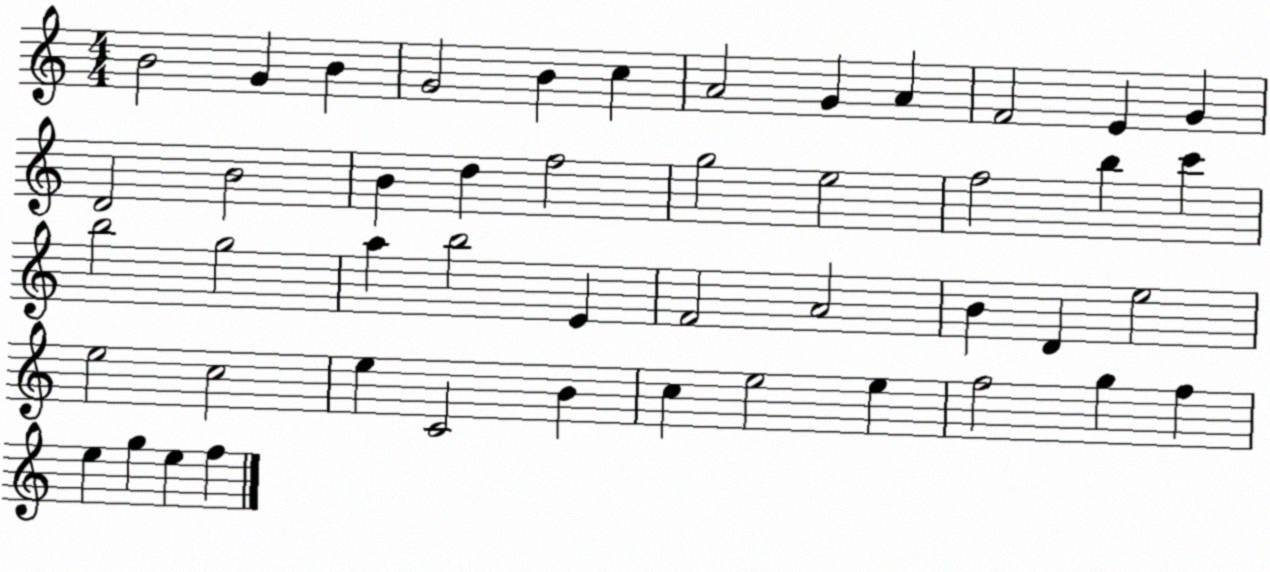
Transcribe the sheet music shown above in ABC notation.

X:1
T:
M:4/4
L:1/8
K:C
B4 G2 B2 | G4 B2 c2 | A4 G2 A2 | F4 E2 G2 |
D4 B4 | B2 d2 f4 | g4 e4 | f4 b2 c'2 |
b4 g4 | a2 b4 E2 | F4 A4 | B2 D2 e4 |
e4 c4 | e2 C4 B2 | c2 e4 e2 | f4 g2 f2 |
e2 g2 e2 f2 |]